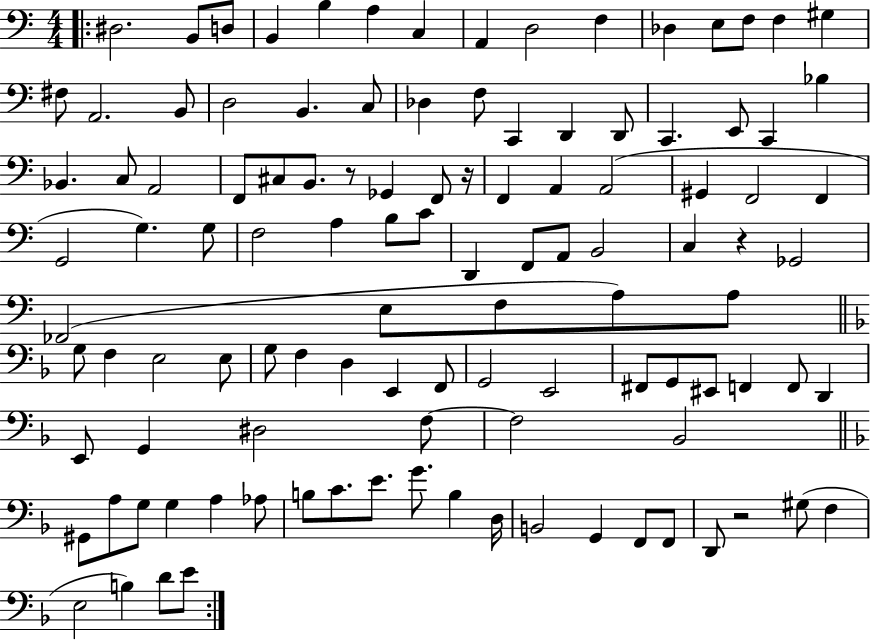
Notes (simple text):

D#3/h. B2/e D3/e B2/q B3/q A3/q C3/q A2/q D3/h F3/q Db3/q E3/e F3/e F3/q G#3/q F#3/e A2/h. B2/e D3/h B2/q. C3/e Db3/q F3/e C2/q D2/q D2/e C2/q. E2/e C2/q Bb3/q Bb2/q. C3/e A2/h F2/e C#3/e B2/e. R/e Gb2/q F2/e R/s F2/q A2/q A2/h G#2/q F2/h F2/q G2/h G3/q. G3/e F3/h A3/q B3/e C4/e D2/q F2/e A2/e B2/h C3/q R/q Gb2/h Fb2/h E3/e F3/e A3/e A3/e G3/e F3/q E3/h E3/e G3/e F3/q D3/q E2/q F2/e G2/h E2/h F#2/e G2/e E#2/e F2/q F2/e D2/q E2/e G2/q D#3/h F3/e F3/h Bb2/h G#2/e A3/e G3/e G3/q A3/q Ab3/e B3/e C4/e. E4/e. G4/e. B3/q D3/s B2/h G2/q F2/e F2/e D2/e R/h G#3/e F3/q E3/h B3/q D4/e E4/e